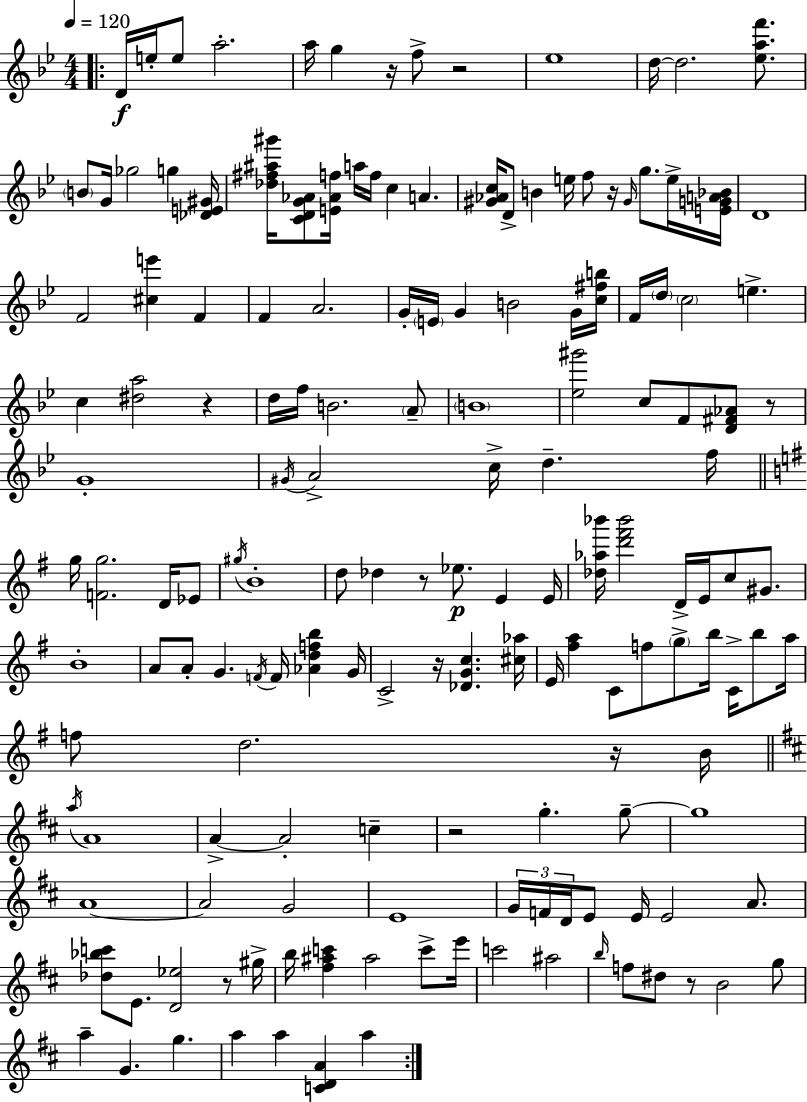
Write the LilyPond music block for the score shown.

{
  \clef treble
  \numericTimeSignature
  \time 4/4
  \key g \minor
  \tempo 4 = 120
  \repeat volta 2 { \bar ".|:" d'16\f e''16-. e''8 a''2.-. | a''16 g''4 r16 f''8-> r2 | ees''1 | d''16~ d''2. <ees'' a'' f'''>8. | \break \parenthesize b'8 g'16 ges''2 g''4 <des' e' gis'>16 | <des'' fis'' ais'' gis'''>16 <c' d' g' aes'>8 <e' aes' f''>16 a''16 f''16 c''4 a'4. | <gis' aes' c''>16 d'8-> b'4 e''16 f''8 r16 \grace { gis'16 } g''8. e''16-> <e' g' a' bes'>16 | d'1 | \break f'2 <cis'' e'''>4 f'4 | f'4 a'2. | g'16-. \parenthesize e'16 g'4 b'2 g'16 <c'' fis'' b''>16 | f'16 \parenthesize d''16 \parenthesize c''2 e''4.-> | \break c''4 <dis'' a''>2 r4 | d''16 f''16 b'2. \parenthesize a'8-- | \parenthesize b'1 | <ees'' gis'''>2 c''8 f'8 <d' fis' aes'>8 r8 | \break g'1-. | \acciaccatura { gis'16 } a'2-> c''16-> d''4.-- f''16 | \bar "||" \break \key g \major g''16 <f' g''>2. d'16 ees'8 | \acciaccatura { gis''16 } b'1-. | d''8 des''4 r8 ees''8.\p e'4 e'16 | <des'' aes'' bes'''>16 <d''' fis''' bes'''>2 d'16-> e'16 c''8 gis'8. | \break b'1-. | a'8 a'8-. g'4. \acciaccatura { f'16 } f'16 <aes' d'' f'' b''>4 g'16 | c'2-> r16 <des' g' c''>4. <cis'' aes''>16 | e'16 <fis'' a''>4 c'8 f''8 \parenthesize g''8-> b''16 c'16-> b''8 a''16 | \break f''8 d''2. r16 b'16 | \bar "||" \break \key d \major \acciaccatura { a''16 } a'1 | a'4->~ a'2-. c''4-- | r2 g''4.-. g''8--~ | g''1 | \break a'1~ | a'2 g'2 | e'1 | \tuplet 3/2 { g'16 f'16 d'16 } e'8 e'16 e'2 a'8. | \break <des'' bes'' c'''>8 e'8. <d' ees''>2 r8 gis''16-> | b''16 <fis'' ais'' c'''>4 ais''2 c'''8-> e'''16 | c'''2 ais''2 | \grace { b''16 } f''8 dis''8 r8 b'2 g''8 | \break a''4-- g'4. g''4. | a''4 a''4 <c' d' a'>4 a''4 | }
}